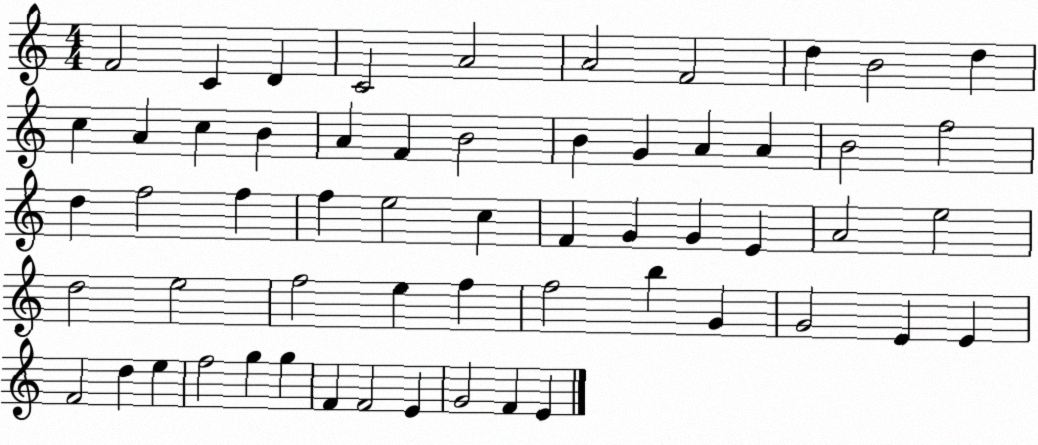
X:1
T:
M:4/4
L:1/8
K:C
F4 C2 D2 | C4 A4 | A4 F4 | d2 B4 d2 |
c2 A2 c2 B2 | A2 F2 B4 | B2 G2 A2 A2 | B4 f4 |
d2 f4 f2 | f2 e4 c2 | F2 G2 G2 E2 | A4 e4 |
d4 e4 | f4 e2 f2 | f4 b2 G2 | G4 E2 E2 |
F4 d2 e2 | f4 g2 g2 | F2 F4 E2 | G4 F2 E2 |]